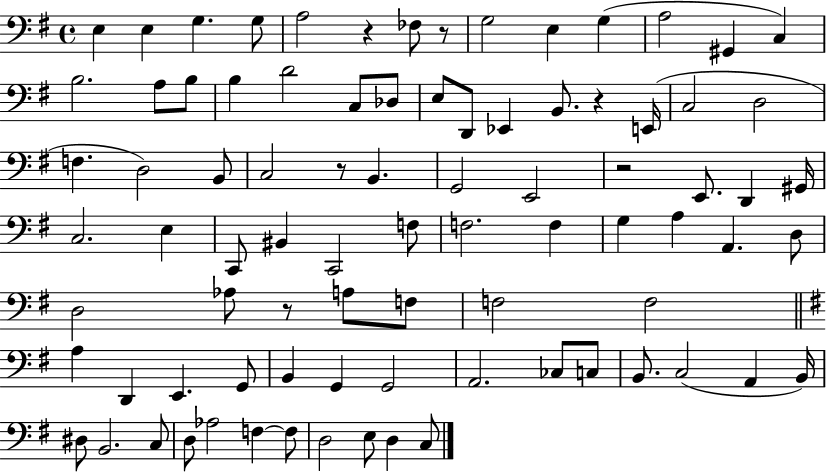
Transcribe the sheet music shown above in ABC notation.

X:1
T:
M:C
L:1/8
K:G clef=bass
E,2 E,2 G,3 G, | A,4 z2 _F, z | G,4 E,2 (G,2 | A,4 ^G,,2 C,2) |
B,6 A, B, | B,2 D4 C, _D, | E, D,, _E,,2 B,,3/2 z2 (=E,,/2 | C,4 D,4 |
=F,3 D,4) B,, | C,4 z B,,3 | G,,4 E,,4 | z4 E,,3/2 D,,2 ^G,,/2 |
C,6 E,2 | C,, ^B,,2 C,,4 =F, | =F,6 =F,2 | G,2 A,2 A,,3 D, |
D,4 _A, z =A, =F, | =F,4 =F,4 ||
K:G clef=bass
A,2 D,,2 E,,3 G,, | B,,2 G,,2 G,,4 | A,,6 _C, =C, | B,,3/2 (C,4 A,,2 B,,/2) |
^D, B,,6 C, | D, _A,4 =F,2- =F, | D,4 E, D,2 C, |]